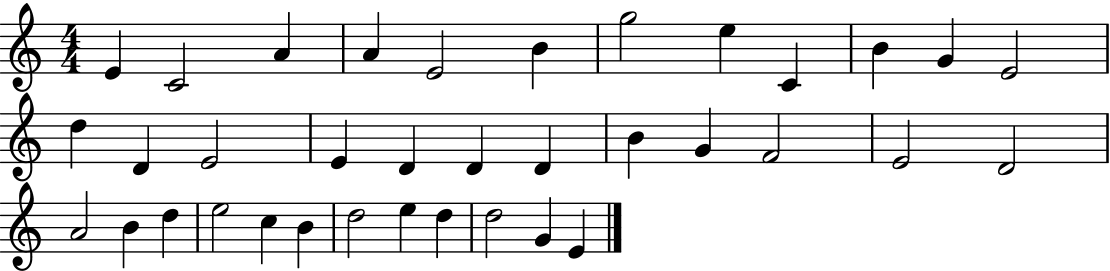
{
  \clef treble
  \numericTimeSignature
  \time 4/4
  \key c \major
  e'4 c'2 a'4 | a'4 e'2 b'4 | g''2 e''4 c'4 | b'4 g'4 e'2 | \break d''4 d'4 e'2 | e'4 d'4 d'4 d'4 | b'4 g'4 f'2 | e'2 d'2 | \break a'2 b'4 d''4 | e''2 c''4 b'4 | d''2 e''4 d''4 | d''2 g'4 e'4 | \break \bar "|."
}